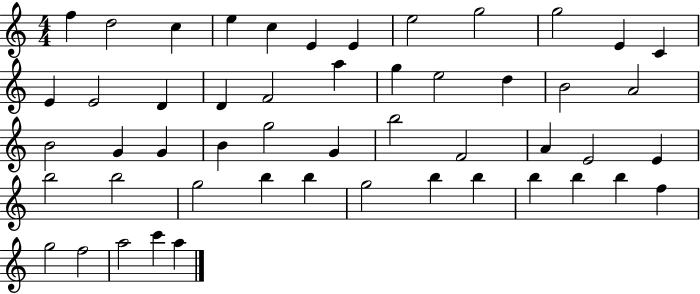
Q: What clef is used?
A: treble